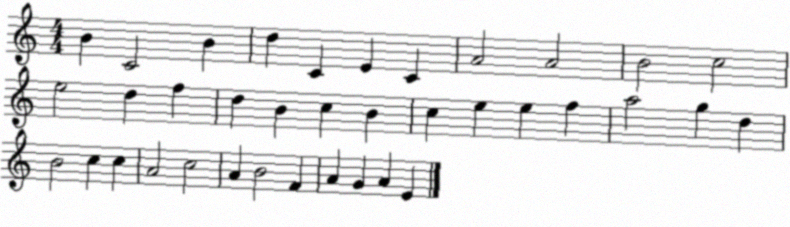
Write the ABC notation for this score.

X:1
T:
M:4/4
L:1/8
K:C
B2 C4 B2 | d2 C2 E2 C2 | A4 A4 | B4 c4 |
e4 d2 f2 | d2 B2 c2 B2 | c2 e2 e2 f2 | a4 g2 d2 |
B4 c2 c2 | A4 c4 | A2 B4 F2 | A2 G2 A2 E2 |]